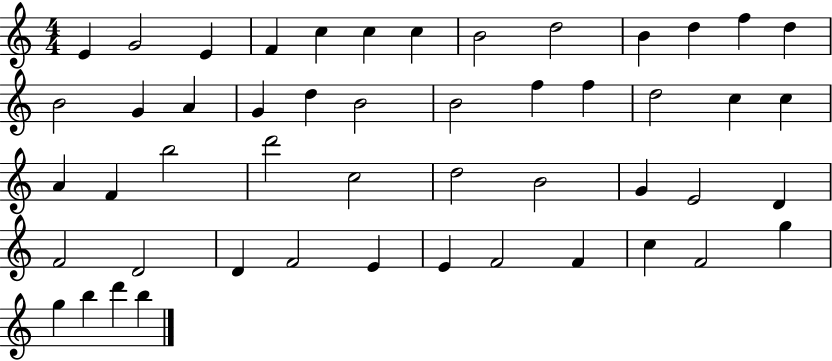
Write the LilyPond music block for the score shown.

{
  \clef treble
  \numericTimeSignature
  \time 4/4
  \key c \major
  e'4 g'2 e'4 | f'4 c''4 c''4 c''4 | b'2 d''2 | b'4 d''4 f''4 d''4 | \break b'2 g'4 a'4 | g'4 d''4 b'2 | b'2 f''4 f''4 | d''2 c''4 c''4 | \break a'4 f'4 b''2 | d'''2 c''2 | d''2 b'2 | g'4 e'2 d'4 | \break f'2 d'2 | d'4 f'2 e'4 | e'4 f'2 f'4 | c''4 f'2 g''4 | \break g''4 b''4 d'''4 b''4 | \bar "|."
}